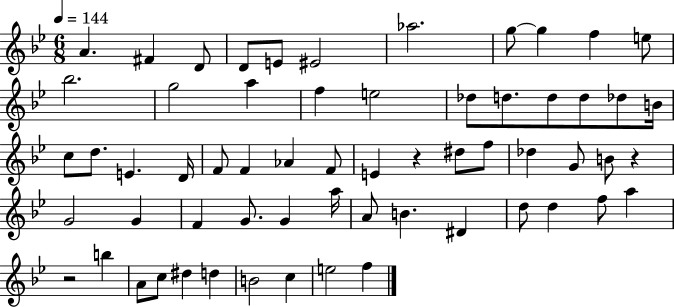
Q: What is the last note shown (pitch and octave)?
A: F5